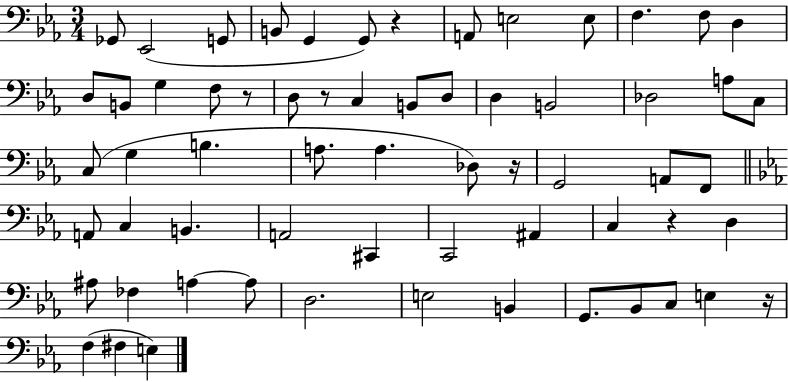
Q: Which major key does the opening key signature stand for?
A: Eb major